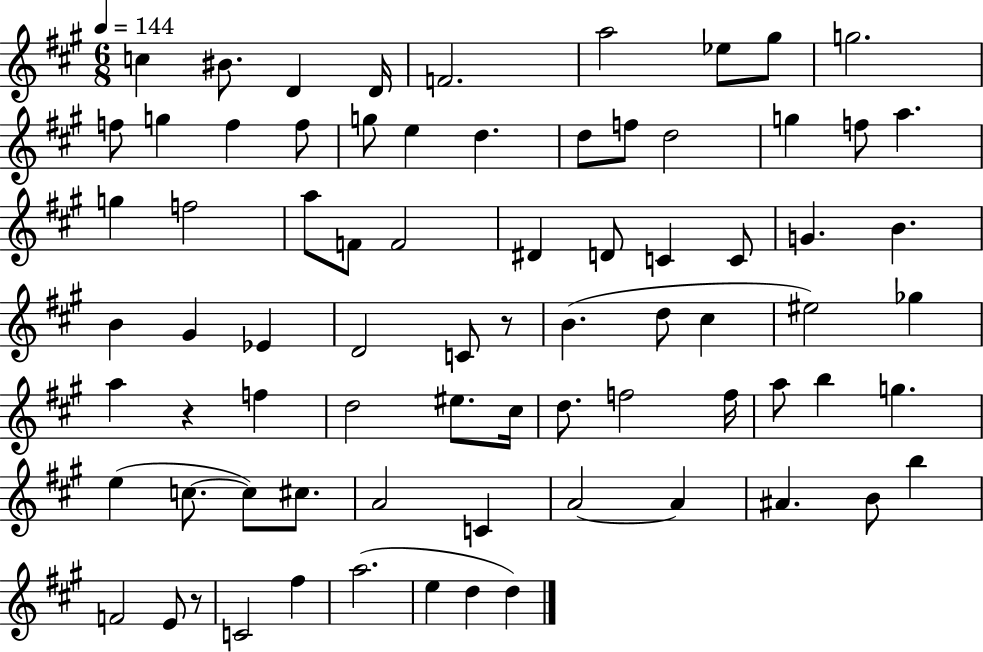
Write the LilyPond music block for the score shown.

{
  \clef treble
  \numericTimeSignature
  \time 6/8
  \key a \major
  \tempo 4 = 144
  c''4 bis'8. d'4 d'16 | f'2. | a''2 ees''8 gis''8 | g''2. | \break f''8 g''4 f''4 f''8 | g''8 e''4 d''4. | d''8 f''8 d''2 | g''4 f''8 a''4. | \break g''4 f''2 | a''8 f'8 f'2 | dis'4 d'8 c'4 c'8 | g'4. b'4. | \break b'4 gis'4 ees'4 | d'2 c'8 r8 | b'4.( d''8 cis''4 | eis''2) ges''4 | \break a''4 r4 f''4 | d''2 eis''8. cis''16 | d''8. f''2 f''16 | a''8 b''4 g''4. | \break e''4( c''8.~ c''8) cis''8. | a'2 c'4 | a'2~ a'4 | ais'4. b'8 b''4 | \break f'2 e'8 r8 | c'2 fis''4 | a''2.( | e''4 d''4 d''4) | \break \bar "|."
}